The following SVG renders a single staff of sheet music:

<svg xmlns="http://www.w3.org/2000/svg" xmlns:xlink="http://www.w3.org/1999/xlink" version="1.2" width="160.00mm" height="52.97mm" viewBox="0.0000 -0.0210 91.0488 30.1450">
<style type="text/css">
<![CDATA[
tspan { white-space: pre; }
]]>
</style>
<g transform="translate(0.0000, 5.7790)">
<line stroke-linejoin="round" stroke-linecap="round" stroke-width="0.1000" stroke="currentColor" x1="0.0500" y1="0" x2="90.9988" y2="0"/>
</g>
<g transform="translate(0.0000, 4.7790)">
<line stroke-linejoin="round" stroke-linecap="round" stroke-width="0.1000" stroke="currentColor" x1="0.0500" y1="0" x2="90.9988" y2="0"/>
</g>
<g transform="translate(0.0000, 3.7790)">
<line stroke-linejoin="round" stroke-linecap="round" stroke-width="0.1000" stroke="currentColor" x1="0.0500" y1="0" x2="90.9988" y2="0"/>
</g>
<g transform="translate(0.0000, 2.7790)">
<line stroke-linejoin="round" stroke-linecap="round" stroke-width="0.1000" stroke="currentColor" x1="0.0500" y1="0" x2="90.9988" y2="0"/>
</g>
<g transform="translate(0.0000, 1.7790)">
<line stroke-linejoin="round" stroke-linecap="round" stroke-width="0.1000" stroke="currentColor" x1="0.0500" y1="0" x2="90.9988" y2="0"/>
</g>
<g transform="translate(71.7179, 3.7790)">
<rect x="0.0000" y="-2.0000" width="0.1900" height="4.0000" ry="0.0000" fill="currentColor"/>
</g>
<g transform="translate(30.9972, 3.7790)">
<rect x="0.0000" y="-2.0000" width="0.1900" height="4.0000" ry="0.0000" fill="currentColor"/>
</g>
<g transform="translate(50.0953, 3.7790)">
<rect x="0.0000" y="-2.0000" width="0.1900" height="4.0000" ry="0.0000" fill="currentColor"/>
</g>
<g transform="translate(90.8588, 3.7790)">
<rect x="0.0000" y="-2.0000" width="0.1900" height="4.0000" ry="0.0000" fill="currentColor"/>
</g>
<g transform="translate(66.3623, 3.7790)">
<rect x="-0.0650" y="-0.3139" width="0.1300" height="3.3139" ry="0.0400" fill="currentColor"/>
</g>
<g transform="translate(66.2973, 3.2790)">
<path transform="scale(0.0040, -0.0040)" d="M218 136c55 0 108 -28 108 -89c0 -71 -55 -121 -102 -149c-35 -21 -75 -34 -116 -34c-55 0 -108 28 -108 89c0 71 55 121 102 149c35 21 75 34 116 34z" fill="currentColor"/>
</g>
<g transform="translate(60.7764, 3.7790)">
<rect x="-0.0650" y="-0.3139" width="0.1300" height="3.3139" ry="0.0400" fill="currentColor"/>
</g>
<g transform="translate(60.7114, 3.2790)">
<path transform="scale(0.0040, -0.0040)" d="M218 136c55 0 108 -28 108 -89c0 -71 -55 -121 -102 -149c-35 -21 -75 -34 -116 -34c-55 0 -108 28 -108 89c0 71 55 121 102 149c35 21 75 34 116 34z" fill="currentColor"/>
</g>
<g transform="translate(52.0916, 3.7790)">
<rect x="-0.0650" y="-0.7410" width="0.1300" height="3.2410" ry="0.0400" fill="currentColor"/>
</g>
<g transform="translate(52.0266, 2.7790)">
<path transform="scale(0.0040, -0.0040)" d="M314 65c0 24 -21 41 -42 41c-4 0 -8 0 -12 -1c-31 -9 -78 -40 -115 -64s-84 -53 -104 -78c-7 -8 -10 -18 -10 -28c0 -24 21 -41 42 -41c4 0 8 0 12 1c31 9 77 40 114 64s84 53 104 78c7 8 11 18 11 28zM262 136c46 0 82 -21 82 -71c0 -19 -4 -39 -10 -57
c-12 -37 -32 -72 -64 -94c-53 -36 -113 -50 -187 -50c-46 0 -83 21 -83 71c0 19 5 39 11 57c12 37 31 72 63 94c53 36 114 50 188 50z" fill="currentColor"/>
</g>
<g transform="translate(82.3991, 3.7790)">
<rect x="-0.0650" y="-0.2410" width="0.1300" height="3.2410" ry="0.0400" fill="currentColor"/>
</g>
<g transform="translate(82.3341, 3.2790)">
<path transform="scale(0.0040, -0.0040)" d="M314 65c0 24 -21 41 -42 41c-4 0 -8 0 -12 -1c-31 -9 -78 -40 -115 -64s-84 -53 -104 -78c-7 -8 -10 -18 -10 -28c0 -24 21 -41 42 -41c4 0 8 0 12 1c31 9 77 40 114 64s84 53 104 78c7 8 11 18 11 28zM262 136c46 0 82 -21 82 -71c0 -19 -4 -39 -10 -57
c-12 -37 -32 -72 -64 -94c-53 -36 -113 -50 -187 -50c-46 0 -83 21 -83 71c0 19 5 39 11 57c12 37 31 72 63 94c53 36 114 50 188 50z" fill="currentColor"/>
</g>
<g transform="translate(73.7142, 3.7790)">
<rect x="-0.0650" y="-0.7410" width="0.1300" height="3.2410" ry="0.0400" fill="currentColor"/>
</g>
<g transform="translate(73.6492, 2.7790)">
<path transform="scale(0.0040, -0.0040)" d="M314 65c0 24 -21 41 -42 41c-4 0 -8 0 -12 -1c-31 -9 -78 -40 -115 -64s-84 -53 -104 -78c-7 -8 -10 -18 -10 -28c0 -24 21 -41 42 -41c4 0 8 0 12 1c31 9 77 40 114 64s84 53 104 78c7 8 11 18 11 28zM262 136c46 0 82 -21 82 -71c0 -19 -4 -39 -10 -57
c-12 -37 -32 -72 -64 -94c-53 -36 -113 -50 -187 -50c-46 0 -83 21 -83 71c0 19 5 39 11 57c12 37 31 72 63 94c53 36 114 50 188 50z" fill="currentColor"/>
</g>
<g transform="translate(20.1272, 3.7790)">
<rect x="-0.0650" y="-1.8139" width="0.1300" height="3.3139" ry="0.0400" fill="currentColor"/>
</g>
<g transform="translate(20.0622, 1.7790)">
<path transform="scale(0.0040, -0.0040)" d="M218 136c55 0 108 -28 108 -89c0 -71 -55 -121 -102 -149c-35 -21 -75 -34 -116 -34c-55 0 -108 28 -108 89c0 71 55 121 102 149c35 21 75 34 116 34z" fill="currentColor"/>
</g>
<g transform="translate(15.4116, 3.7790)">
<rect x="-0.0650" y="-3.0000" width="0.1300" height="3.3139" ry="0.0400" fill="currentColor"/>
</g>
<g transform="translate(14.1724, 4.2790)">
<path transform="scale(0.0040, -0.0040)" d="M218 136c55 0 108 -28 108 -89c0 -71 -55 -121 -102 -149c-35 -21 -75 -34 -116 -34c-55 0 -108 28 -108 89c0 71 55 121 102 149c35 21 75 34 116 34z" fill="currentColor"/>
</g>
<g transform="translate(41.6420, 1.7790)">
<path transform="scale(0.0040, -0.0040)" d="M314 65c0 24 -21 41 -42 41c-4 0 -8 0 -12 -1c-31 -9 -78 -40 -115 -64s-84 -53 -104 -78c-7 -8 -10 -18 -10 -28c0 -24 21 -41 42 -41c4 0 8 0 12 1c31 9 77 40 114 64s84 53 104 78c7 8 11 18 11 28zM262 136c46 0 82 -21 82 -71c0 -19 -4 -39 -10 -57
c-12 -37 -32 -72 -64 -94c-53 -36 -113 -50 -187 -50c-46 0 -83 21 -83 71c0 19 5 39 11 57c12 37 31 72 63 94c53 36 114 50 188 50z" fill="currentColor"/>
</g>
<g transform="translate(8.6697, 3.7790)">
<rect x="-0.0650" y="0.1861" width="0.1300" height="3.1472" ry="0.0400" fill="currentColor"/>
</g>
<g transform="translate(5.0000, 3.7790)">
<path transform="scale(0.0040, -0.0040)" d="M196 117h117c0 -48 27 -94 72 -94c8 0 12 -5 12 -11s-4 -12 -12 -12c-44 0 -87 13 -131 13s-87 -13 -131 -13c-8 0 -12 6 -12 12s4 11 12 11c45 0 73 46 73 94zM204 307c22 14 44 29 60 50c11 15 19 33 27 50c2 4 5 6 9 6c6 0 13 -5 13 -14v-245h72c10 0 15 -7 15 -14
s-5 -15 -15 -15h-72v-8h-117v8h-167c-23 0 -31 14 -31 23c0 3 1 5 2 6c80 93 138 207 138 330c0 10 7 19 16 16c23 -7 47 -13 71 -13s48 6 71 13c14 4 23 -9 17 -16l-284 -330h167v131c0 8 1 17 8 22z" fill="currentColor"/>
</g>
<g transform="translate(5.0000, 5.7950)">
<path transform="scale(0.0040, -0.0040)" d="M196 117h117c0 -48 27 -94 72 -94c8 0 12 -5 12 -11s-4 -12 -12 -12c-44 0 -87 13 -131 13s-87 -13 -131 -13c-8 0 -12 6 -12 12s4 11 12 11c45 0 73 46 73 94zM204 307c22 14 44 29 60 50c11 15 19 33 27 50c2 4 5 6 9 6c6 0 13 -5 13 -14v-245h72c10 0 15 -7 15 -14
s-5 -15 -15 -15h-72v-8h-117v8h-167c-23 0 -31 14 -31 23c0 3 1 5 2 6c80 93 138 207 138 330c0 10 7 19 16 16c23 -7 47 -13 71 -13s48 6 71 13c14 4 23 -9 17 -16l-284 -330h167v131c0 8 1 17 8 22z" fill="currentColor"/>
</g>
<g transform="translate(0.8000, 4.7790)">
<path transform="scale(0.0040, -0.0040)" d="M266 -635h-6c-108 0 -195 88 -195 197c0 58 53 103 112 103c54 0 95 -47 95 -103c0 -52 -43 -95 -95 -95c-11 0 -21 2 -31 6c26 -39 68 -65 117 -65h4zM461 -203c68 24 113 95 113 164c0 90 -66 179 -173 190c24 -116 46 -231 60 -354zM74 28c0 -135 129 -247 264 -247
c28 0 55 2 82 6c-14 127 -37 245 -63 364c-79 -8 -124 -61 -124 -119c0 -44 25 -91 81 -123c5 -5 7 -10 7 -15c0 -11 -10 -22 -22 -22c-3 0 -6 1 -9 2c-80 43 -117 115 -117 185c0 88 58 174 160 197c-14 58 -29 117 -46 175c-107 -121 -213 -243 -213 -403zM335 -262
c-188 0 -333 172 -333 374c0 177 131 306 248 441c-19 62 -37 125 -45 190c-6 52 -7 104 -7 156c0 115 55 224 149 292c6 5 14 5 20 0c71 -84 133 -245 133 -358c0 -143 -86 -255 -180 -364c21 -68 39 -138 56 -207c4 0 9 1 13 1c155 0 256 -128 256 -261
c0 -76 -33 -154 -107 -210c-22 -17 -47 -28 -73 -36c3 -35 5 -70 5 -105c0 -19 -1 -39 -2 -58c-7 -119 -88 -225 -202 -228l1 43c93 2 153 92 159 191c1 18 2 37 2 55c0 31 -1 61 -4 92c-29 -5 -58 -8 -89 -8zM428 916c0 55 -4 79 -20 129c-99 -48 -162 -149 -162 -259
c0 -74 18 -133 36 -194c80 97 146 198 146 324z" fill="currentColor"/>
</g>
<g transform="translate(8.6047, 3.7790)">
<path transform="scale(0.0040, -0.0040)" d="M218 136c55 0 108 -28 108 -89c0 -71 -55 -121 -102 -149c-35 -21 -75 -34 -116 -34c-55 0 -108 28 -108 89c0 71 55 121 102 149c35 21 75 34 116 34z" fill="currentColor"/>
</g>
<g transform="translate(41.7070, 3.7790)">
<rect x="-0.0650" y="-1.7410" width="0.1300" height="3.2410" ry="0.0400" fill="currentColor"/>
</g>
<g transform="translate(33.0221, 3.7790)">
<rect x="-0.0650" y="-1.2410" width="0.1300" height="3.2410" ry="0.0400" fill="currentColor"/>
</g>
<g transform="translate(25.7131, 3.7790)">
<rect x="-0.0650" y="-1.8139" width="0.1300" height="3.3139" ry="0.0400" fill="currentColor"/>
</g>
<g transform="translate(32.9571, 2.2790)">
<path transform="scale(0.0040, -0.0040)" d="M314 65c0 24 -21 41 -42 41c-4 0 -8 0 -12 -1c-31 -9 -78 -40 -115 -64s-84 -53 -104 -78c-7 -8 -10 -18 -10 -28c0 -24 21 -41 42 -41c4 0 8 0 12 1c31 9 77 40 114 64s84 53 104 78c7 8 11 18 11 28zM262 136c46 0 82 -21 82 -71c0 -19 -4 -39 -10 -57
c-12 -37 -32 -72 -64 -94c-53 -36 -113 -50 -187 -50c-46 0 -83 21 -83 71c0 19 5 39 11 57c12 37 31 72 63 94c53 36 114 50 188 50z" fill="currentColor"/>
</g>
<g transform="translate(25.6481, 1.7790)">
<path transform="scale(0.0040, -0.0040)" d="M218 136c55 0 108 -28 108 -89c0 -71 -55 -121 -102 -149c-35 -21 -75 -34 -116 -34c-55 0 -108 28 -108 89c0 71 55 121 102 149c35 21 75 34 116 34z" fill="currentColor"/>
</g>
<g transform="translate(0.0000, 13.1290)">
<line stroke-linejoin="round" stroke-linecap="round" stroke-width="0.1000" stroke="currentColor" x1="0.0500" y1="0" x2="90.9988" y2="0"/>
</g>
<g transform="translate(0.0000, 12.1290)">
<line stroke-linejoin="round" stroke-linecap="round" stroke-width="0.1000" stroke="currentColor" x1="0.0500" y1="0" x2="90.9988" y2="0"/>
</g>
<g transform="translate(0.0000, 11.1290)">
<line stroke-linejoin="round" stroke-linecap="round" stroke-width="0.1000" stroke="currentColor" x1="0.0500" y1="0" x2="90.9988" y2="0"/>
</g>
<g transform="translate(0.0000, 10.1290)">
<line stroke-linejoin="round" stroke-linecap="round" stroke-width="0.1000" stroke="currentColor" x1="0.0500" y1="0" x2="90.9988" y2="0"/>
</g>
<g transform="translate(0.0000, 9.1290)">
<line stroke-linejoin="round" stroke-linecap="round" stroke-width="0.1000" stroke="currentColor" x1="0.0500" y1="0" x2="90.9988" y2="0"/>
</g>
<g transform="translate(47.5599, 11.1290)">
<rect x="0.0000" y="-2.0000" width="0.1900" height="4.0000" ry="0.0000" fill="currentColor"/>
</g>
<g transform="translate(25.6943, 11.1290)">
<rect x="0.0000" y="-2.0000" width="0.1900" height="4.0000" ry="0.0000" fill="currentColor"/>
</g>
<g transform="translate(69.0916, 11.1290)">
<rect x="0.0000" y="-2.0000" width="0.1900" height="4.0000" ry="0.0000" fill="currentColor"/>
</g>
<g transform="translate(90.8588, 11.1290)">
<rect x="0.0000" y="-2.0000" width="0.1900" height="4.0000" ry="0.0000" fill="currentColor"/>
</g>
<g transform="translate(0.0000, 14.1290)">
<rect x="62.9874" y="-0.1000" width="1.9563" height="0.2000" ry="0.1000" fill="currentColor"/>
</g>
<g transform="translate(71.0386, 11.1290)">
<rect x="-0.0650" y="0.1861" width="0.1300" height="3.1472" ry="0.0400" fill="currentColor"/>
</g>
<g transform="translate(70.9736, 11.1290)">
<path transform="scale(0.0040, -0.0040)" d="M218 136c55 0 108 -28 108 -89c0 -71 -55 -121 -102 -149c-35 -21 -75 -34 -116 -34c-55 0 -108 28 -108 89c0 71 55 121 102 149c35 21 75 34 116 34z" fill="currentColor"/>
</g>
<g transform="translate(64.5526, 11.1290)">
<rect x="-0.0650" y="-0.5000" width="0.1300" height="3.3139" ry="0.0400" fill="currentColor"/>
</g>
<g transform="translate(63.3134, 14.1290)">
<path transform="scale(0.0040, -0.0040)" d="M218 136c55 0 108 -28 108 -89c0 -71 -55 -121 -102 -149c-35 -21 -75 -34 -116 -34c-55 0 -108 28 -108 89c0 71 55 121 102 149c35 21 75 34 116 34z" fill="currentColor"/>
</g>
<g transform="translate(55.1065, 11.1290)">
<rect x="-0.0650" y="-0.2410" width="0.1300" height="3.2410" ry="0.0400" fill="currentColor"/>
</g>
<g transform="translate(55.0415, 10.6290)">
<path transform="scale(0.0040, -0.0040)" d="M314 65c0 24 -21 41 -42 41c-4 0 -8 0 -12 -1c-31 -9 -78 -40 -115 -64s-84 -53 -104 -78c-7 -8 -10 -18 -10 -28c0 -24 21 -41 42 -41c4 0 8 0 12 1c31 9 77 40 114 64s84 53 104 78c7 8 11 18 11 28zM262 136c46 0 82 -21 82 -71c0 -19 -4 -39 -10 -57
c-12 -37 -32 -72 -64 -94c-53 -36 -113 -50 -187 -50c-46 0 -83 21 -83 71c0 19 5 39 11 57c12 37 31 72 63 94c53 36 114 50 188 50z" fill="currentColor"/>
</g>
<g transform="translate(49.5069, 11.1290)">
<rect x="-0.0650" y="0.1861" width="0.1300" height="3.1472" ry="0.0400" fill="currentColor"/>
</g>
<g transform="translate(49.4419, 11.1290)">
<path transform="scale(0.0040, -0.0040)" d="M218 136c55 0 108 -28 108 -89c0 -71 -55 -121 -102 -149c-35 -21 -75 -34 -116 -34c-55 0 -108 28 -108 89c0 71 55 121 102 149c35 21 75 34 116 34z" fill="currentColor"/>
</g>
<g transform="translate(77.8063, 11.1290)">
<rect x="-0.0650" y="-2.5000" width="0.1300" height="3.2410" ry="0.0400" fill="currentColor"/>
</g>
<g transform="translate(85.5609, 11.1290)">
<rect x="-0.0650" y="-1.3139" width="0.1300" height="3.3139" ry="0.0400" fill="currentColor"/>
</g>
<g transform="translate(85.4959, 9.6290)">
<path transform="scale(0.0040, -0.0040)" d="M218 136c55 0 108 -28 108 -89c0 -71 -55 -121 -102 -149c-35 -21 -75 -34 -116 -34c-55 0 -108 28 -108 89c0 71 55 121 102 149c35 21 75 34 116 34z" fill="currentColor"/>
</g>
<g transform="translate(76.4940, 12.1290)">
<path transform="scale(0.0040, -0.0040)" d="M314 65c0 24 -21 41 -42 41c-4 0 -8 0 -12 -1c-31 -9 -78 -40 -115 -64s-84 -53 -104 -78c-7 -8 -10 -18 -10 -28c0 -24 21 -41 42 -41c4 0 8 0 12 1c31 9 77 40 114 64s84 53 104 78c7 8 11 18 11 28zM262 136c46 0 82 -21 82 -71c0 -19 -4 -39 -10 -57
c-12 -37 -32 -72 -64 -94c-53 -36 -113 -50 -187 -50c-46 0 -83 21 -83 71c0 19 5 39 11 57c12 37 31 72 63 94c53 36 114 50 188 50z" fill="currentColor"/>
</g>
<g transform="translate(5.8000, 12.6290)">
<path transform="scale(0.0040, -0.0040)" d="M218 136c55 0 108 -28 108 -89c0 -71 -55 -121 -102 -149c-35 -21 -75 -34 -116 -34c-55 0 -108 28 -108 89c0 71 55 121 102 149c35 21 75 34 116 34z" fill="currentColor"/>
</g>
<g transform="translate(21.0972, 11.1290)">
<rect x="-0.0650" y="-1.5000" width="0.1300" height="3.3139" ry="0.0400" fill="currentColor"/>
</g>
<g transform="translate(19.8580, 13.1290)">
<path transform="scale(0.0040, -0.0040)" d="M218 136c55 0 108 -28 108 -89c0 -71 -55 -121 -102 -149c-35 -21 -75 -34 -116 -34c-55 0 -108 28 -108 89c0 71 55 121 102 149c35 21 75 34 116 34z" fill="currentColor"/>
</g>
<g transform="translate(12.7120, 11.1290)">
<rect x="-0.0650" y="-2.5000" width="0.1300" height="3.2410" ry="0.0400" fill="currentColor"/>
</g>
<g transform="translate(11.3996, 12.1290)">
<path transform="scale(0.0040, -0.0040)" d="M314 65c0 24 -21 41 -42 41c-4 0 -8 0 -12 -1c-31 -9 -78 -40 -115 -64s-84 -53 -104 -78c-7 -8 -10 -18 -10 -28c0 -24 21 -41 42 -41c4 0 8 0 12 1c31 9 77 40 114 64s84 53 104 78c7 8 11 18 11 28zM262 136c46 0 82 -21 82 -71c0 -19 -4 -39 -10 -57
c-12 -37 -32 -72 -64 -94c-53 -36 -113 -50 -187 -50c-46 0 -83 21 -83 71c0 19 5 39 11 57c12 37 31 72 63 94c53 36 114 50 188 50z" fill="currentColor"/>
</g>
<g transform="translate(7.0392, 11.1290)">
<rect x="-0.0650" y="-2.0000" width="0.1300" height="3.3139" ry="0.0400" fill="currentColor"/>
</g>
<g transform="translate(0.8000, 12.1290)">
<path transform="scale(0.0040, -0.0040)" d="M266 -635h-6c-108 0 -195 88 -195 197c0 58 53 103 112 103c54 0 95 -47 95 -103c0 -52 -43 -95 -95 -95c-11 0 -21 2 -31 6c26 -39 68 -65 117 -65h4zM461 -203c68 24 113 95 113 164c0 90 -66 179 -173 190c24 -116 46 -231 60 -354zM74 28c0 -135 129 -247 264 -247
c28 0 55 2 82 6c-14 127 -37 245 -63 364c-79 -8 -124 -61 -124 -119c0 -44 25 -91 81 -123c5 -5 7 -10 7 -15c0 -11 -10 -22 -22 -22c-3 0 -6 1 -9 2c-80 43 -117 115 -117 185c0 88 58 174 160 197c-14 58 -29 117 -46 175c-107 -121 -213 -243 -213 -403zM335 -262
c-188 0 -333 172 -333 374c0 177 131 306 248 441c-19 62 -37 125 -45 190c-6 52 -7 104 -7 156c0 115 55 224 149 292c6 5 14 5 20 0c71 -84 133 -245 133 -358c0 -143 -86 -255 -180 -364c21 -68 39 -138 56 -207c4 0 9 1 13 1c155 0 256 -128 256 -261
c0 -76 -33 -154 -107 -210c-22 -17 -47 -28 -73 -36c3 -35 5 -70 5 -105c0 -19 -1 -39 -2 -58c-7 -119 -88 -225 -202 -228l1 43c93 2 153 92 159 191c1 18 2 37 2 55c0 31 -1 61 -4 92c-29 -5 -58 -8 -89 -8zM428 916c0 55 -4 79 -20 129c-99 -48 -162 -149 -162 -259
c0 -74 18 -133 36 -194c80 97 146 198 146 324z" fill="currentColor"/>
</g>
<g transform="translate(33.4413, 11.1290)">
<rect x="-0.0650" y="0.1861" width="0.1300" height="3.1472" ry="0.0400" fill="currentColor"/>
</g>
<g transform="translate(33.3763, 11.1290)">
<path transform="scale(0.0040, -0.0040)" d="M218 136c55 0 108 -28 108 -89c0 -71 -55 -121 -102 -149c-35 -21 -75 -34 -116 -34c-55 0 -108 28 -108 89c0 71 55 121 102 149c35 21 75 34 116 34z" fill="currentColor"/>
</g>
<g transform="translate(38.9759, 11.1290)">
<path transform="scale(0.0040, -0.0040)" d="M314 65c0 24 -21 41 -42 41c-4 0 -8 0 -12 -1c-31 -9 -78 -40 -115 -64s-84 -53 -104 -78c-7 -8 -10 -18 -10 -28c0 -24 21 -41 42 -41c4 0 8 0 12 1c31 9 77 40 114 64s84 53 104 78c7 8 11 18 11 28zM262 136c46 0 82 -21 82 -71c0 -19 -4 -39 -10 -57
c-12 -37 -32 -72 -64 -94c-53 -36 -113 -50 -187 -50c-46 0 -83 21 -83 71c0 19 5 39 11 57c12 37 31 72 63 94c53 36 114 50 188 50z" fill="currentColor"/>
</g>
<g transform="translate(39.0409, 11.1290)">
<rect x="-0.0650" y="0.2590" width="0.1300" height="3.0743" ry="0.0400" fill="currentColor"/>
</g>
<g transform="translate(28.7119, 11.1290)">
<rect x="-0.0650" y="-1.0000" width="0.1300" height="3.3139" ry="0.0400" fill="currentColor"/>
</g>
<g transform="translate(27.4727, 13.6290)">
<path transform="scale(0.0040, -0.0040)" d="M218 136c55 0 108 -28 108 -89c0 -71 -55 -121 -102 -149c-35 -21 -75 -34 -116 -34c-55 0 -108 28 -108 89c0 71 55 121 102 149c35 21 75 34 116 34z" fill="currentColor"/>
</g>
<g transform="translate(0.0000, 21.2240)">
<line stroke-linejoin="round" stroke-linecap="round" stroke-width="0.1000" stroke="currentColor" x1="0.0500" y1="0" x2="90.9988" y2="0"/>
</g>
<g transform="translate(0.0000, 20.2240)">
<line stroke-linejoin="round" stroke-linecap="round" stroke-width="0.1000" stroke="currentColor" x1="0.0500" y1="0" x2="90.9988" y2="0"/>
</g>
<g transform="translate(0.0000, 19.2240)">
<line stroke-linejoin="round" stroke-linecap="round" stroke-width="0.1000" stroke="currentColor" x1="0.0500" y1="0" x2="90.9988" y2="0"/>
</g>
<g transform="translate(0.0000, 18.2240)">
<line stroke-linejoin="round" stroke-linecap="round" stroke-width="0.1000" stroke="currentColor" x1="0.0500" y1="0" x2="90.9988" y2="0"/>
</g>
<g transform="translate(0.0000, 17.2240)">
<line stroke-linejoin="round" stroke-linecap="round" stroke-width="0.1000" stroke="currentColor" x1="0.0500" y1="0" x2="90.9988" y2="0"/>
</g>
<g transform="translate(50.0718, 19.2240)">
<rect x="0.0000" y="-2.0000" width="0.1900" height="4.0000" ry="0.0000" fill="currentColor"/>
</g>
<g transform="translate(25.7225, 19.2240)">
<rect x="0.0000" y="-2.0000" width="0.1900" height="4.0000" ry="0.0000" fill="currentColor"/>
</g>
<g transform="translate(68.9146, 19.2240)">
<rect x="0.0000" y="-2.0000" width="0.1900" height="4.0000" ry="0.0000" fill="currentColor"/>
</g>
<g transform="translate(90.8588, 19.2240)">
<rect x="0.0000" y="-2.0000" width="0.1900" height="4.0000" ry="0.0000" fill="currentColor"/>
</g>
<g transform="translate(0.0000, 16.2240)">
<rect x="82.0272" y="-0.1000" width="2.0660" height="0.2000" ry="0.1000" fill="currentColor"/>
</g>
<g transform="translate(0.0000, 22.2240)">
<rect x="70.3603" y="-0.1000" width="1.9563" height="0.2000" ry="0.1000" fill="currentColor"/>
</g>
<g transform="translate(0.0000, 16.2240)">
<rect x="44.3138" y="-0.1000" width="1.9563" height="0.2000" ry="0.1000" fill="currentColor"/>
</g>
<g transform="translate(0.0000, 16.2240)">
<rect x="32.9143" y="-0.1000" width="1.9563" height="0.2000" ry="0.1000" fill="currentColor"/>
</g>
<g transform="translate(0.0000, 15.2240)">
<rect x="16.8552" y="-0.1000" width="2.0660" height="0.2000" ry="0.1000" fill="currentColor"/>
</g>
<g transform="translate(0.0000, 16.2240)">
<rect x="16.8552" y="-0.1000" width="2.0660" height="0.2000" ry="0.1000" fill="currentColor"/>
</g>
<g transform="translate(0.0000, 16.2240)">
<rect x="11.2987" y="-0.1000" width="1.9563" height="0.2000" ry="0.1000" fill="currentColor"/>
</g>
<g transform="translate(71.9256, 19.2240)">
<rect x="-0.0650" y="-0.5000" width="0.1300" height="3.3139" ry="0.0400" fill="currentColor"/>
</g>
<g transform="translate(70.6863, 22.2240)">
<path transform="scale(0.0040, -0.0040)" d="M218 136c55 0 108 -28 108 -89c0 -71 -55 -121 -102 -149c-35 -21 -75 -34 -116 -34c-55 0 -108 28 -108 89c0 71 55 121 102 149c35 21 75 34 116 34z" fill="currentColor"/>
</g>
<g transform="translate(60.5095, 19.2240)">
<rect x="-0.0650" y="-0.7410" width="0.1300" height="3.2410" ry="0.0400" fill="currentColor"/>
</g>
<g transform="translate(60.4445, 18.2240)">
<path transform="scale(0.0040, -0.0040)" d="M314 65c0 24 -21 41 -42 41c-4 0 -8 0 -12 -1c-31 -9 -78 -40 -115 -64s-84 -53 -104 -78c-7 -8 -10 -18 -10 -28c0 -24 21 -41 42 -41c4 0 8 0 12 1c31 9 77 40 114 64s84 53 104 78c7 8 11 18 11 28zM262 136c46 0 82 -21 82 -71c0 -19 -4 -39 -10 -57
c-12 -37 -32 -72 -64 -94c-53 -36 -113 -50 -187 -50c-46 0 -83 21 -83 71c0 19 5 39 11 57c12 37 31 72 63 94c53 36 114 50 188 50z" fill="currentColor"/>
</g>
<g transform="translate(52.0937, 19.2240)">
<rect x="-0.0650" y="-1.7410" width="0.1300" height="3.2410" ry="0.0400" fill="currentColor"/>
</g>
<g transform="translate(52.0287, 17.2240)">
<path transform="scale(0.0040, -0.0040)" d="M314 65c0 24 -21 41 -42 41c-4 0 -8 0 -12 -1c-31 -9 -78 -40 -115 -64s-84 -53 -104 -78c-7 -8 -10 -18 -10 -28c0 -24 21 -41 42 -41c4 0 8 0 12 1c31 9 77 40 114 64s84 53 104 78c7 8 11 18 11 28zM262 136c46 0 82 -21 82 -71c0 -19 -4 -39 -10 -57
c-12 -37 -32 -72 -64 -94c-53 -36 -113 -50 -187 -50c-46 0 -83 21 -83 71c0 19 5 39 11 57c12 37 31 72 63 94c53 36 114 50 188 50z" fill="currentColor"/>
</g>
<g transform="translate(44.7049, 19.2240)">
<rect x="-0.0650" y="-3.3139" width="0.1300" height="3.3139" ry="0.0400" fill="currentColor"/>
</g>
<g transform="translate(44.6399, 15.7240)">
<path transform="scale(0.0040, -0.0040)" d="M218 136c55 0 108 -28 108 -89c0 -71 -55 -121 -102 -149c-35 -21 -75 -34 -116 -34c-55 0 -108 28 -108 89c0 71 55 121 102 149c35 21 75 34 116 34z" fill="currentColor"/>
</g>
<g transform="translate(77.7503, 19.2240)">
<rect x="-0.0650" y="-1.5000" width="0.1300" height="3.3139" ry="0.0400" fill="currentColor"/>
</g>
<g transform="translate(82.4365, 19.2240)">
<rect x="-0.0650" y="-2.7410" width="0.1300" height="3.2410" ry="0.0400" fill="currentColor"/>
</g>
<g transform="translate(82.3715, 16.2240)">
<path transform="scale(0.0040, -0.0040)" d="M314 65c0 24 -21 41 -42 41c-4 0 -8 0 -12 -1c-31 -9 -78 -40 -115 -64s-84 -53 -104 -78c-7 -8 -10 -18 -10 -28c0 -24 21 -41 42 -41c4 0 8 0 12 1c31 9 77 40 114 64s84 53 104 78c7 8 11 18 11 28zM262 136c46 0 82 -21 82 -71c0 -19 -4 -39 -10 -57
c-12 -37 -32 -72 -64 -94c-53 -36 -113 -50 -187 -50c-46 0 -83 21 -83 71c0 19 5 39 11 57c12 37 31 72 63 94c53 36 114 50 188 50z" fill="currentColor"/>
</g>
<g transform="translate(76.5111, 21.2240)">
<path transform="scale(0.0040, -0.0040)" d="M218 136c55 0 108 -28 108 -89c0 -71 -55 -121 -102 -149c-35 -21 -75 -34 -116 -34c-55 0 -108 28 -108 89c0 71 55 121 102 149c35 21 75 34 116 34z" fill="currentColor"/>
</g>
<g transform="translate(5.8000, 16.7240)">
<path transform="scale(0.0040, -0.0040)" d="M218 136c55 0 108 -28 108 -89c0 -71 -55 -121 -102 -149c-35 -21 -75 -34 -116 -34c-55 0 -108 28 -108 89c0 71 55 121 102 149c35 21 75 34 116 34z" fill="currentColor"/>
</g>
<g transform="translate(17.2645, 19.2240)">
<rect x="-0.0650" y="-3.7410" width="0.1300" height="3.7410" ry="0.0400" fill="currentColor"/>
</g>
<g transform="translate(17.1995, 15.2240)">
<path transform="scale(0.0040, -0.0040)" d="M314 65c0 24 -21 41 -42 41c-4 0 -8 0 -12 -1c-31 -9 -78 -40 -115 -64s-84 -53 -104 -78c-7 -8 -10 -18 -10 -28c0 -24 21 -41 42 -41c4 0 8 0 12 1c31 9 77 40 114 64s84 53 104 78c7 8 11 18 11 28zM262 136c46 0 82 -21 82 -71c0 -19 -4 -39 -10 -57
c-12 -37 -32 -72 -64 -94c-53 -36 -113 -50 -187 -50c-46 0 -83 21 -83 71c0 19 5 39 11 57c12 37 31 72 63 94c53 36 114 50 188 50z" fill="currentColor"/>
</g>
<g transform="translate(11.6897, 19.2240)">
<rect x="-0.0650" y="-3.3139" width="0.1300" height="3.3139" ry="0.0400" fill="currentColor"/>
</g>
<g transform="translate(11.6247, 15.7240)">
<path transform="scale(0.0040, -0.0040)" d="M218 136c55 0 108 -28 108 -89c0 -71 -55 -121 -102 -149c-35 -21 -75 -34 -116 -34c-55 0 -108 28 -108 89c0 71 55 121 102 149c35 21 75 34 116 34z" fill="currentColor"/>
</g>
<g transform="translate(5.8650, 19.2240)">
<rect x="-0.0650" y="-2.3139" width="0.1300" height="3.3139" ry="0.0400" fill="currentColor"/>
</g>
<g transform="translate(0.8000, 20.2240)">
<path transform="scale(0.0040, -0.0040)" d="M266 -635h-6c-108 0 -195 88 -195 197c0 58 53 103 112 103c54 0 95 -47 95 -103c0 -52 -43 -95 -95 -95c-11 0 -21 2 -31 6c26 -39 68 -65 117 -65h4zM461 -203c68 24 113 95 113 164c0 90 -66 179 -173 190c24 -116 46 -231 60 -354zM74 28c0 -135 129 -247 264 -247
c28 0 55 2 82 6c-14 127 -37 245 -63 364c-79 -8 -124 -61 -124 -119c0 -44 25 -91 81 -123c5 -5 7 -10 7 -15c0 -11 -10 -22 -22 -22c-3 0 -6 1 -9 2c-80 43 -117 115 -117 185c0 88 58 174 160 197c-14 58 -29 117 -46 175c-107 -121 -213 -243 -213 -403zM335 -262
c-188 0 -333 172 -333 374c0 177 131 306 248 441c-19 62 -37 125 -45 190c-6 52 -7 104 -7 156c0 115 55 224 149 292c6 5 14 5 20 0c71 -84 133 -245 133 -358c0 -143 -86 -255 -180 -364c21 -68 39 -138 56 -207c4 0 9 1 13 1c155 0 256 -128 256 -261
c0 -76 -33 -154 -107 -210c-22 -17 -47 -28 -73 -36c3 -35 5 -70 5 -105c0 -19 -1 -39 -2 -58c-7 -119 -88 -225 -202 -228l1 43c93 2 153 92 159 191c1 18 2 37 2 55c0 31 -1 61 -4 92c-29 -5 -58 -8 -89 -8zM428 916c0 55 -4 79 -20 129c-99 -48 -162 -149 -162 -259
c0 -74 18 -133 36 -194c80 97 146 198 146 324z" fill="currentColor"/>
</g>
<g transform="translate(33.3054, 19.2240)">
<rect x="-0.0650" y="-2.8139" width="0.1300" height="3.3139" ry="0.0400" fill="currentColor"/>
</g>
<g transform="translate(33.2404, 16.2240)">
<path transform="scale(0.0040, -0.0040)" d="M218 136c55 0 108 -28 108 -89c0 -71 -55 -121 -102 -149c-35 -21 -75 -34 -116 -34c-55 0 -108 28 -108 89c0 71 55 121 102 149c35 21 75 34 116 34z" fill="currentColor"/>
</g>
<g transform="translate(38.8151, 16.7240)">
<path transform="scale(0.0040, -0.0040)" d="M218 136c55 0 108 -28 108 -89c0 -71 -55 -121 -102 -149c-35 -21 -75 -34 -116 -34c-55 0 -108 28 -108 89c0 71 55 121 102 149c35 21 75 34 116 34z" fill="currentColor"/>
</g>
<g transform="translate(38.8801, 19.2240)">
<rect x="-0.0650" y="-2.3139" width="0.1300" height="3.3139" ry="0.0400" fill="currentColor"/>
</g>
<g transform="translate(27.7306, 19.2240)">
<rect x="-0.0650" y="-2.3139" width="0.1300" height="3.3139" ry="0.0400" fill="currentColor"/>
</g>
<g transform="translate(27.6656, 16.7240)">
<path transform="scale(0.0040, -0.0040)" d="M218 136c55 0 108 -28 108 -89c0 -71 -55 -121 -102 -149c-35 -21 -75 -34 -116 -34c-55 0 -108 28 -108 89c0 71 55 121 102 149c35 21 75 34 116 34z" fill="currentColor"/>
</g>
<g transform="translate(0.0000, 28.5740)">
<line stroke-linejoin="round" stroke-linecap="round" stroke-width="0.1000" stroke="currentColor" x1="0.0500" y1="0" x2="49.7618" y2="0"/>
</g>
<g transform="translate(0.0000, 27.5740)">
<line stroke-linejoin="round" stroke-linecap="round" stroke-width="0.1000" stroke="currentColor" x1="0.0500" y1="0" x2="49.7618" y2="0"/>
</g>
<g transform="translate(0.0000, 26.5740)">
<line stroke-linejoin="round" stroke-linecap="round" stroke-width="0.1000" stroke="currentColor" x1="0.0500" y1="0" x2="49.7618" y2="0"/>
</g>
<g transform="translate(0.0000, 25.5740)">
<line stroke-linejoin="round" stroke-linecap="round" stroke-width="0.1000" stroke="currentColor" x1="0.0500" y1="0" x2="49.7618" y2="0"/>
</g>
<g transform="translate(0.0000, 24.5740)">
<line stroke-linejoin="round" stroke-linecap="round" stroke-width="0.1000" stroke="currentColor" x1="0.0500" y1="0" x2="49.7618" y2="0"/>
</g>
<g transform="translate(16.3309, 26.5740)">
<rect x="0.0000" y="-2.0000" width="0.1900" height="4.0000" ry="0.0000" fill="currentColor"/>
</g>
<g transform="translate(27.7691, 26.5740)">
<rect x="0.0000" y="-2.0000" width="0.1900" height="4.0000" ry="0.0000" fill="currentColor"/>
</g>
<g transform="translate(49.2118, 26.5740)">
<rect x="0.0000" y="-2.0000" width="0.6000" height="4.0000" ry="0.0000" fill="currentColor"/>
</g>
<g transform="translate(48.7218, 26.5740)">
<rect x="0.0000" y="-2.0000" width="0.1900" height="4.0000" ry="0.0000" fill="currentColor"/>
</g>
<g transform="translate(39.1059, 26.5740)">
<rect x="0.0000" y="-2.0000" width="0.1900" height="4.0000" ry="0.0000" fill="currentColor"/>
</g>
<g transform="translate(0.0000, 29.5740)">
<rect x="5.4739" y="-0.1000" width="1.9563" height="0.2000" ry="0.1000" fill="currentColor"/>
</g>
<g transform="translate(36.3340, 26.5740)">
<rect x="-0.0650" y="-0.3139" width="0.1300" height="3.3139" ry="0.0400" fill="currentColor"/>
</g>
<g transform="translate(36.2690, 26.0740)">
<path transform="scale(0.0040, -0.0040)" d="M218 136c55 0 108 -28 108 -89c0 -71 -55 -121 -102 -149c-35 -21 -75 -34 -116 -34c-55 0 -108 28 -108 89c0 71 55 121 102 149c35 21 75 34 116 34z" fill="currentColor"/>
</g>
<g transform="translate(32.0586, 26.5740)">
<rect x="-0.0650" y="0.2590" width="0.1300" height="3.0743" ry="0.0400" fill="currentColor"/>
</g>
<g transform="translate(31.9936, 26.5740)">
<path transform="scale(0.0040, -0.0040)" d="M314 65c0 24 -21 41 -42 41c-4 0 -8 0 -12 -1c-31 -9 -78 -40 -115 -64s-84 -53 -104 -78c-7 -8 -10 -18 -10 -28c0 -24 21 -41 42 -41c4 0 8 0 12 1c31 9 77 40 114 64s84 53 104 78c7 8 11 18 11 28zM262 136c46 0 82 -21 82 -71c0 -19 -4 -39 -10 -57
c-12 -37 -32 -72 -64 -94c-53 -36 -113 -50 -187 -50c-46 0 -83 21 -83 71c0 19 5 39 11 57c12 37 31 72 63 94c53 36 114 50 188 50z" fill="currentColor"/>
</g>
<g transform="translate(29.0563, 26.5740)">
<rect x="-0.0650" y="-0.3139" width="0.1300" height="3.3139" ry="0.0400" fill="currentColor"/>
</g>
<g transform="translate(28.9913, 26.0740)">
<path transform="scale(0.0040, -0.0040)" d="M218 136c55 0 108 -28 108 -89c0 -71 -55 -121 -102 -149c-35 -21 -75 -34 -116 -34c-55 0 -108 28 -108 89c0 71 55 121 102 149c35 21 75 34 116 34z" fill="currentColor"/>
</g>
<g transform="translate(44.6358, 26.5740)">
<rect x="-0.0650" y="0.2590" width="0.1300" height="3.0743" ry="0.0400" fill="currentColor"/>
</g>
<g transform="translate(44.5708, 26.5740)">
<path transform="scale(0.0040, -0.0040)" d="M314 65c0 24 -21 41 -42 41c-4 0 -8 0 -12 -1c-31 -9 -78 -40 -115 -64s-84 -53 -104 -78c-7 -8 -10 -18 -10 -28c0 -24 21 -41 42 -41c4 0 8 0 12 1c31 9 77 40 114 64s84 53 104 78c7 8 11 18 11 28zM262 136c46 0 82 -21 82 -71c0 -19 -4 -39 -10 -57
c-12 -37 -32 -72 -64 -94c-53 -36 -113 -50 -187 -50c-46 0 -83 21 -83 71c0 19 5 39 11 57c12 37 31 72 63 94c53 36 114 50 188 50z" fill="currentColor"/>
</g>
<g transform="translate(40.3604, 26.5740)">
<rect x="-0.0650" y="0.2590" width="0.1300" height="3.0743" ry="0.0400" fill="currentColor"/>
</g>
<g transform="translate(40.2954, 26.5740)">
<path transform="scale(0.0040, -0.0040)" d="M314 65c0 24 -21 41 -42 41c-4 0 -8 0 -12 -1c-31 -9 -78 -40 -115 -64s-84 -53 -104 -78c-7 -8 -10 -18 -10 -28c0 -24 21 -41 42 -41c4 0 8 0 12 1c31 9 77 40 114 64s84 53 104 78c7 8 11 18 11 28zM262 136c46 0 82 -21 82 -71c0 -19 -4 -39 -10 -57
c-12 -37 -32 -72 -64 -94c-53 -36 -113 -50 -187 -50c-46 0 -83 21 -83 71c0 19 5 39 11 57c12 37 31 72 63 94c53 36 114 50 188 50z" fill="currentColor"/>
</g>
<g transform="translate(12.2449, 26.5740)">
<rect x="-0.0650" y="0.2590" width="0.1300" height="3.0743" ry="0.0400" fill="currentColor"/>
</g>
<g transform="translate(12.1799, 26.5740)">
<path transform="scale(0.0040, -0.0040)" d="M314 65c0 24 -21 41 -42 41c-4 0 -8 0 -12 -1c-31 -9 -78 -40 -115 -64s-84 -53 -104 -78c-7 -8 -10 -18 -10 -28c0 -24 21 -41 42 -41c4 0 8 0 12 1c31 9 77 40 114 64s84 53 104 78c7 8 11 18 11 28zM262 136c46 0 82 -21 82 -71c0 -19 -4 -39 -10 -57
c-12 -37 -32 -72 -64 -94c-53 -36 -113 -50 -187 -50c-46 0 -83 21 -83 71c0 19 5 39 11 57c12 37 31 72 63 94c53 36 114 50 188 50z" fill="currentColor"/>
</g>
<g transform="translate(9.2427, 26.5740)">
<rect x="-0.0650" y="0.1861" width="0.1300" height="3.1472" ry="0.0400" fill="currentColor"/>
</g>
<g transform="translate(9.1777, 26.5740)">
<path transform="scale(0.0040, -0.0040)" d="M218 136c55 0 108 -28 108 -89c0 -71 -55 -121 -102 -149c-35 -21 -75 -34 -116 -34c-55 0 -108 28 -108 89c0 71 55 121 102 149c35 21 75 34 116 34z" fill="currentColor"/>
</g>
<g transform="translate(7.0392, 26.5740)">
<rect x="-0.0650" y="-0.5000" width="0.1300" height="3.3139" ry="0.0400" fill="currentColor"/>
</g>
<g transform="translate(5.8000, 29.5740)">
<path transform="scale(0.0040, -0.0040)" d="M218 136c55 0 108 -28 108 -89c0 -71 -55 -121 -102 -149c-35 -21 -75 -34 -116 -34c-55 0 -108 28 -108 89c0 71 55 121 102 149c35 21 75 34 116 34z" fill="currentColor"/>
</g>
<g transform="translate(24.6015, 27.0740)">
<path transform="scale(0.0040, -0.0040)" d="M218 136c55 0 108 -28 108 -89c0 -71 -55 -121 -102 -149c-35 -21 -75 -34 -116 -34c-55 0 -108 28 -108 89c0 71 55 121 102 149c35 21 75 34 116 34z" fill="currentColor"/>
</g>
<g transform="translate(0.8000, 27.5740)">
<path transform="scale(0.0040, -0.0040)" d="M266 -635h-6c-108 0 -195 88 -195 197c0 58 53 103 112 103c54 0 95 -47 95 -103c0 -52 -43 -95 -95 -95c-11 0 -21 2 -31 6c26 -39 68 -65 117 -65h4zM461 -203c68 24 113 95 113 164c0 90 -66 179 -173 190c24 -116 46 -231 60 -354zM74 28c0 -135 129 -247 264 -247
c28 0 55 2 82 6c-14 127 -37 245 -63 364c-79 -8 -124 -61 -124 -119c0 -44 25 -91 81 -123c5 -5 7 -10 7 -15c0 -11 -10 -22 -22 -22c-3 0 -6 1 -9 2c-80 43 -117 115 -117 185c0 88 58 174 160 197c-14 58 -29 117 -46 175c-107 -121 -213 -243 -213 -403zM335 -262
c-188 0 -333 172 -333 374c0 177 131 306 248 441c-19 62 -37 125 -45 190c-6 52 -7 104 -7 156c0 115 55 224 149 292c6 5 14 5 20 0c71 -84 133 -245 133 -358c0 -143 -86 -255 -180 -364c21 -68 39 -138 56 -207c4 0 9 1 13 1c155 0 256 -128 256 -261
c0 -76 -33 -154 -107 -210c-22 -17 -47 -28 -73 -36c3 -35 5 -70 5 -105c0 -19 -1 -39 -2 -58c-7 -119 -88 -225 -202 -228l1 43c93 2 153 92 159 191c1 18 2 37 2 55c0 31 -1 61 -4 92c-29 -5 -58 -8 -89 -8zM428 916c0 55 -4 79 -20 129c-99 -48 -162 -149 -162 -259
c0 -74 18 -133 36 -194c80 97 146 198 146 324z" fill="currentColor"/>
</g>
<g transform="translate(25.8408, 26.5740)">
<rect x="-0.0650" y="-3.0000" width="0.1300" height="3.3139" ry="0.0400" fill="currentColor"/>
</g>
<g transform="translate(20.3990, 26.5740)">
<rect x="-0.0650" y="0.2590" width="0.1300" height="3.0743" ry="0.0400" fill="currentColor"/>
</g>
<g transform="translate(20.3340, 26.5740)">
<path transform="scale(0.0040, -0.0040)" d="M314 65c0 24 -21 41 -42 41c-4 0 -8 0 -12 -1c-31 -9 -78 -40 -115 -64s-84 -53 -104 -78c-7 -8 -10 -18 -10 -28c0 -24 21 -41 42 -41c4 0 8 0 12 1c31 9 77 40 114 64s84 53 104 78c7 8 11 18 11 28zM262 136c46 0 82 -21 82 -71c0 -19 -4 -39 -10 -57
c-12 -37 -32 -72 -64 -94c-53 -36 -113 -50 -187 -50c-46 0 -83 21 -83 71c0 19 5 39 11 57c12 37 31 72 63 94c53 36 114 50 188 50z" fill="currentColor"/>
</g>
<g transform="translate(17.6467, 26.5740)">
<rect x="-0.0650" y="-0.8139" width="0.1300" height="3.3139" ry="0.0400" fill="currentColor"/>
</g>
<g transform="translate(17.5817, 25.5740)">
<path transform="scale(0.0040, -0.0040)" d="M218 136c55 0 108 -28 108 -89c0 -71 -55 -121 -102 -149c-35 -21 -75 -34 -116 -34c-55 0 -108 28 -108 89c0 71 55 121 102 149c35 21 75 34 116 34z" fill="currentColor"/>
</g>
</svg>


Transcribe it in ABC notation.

X:1
T:
M:4/4
L:1/8
K:C
B2 A2 f2 f2 | e4 f4 | d4 c2 c2 | d4 c4 |
F2 G4 E2 | D2 B2 B4 | B2 c4 C2 | B2 G4 e2 |
g2 b2 c'4 | g2 a2 g2 b2 | f4 d4 | C2 E2 a4 |
C2 B2 B4 | d2 B4 A2 | c2 B4 c2 | B4 B4 |]